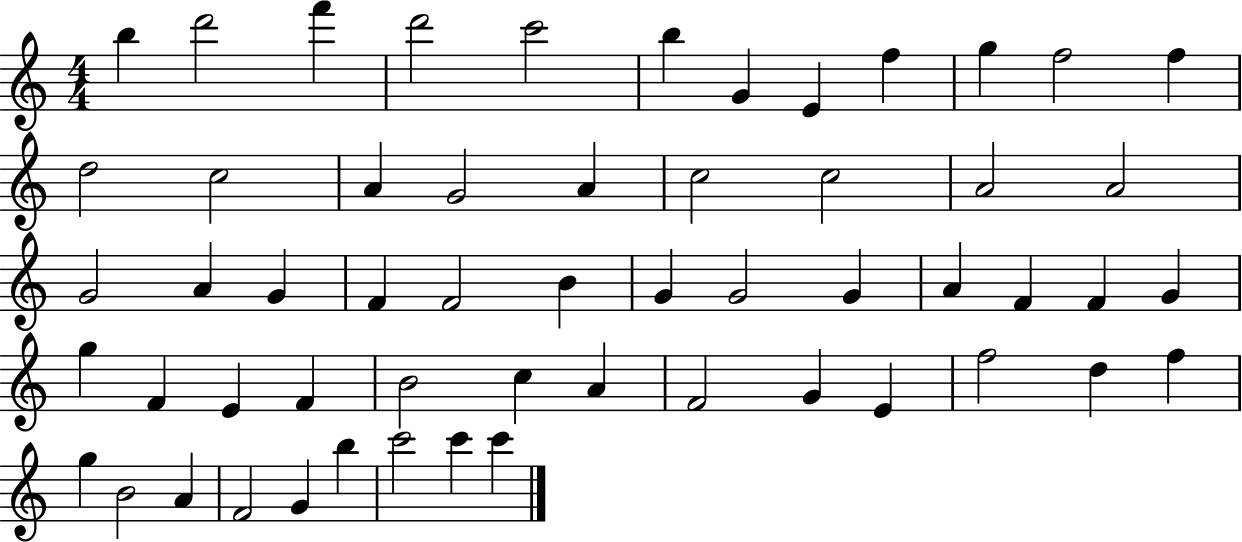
B5/q D6/h F6/q D6/h C6/h B5/q G4/q E4/q F5/q G5/q F5/h F5/q D5/h C5/h A4/q G4/h A4/q C5/h C5/h A4/h A4/h G4/h A4/q G4/q F4/q F4/h B4/q G4/q G4/h G4/q A4/q F4/q F4/q G4/q G5/q F4/q E4/q F4/q B4/h C5/q A4/q F4/h G4/q E4/q F5/h D5/q F5/q G5/q B4/h A4/q F4/h G4/q B5/q C6/h C6/q C6/q